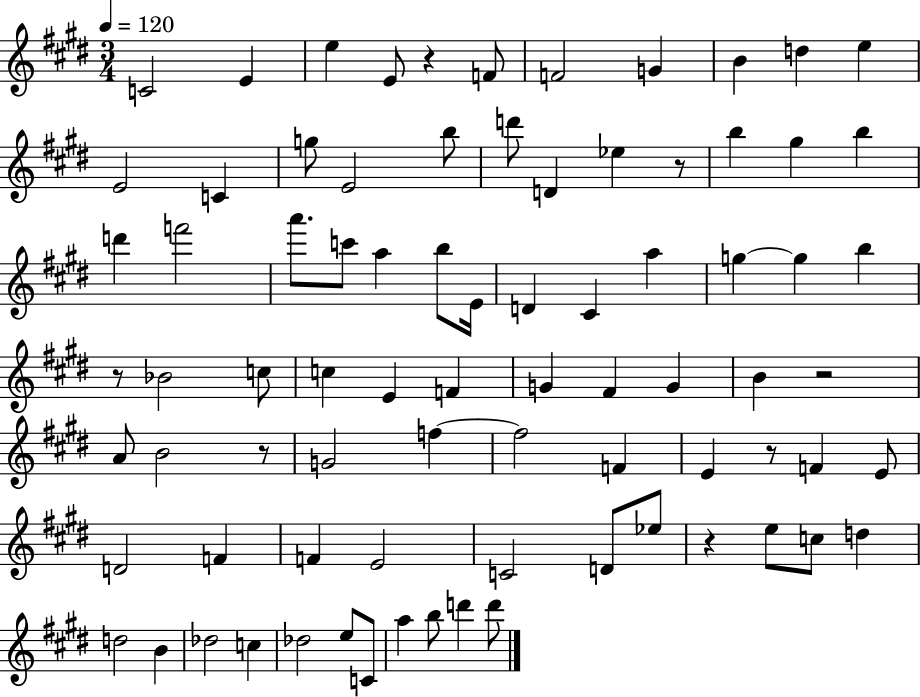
X:1
T:
M:3/4
L:1/8
Q:1/4=120
K:E
=C4 E2 | e2 E z2 =F | =F4 =G2 | B2 =d2 e2 |
E4 =C2 | =g E4 b | =d' =D2 _e2 z | b2 g2 b2 |
=d'2 =f'4 | a'3/2 =c' a2 b E/2 | =D2 C2 a2 | =g2- =g2 b2 |
z _B4 =c | =c2 E2 =F2 | =G2 F2 =G2 | B2 z4 |
A B4 z | =G4 =f2- | =f4 =F2 | E2 z =F2 E |
=D4 =F2 | =F2 E4 | =C4 =D _e | z2 e =c =d2 |
=d4 B2 | _d4 =c2 | _d4 e =C | a2 b =d'2 =d' |]